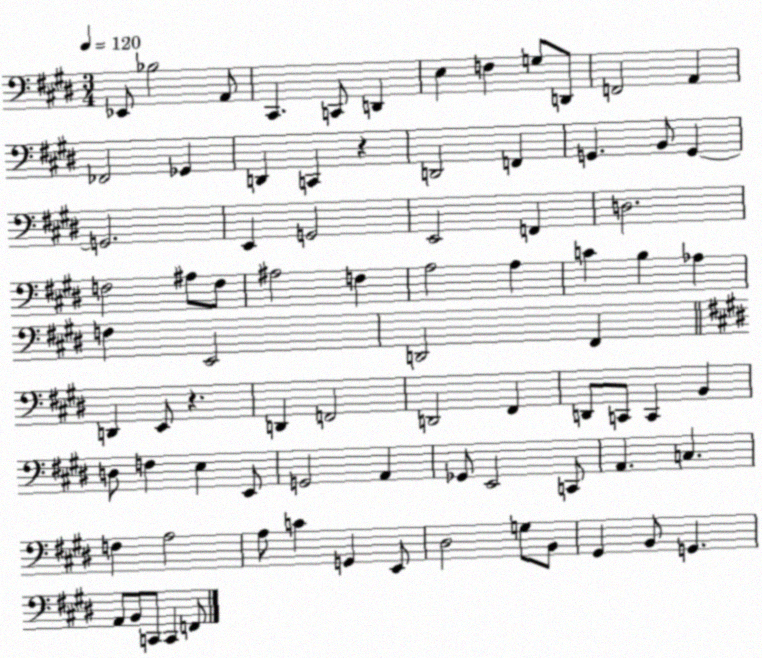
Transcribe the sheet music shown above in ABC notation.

X:1
T:
M:3/4
L:1/8
Q:1/4=120
K:E clef=bass
_E,, _B,4 A,, | C,,3 =C,, =D,,2 | E,2 =F,2 =G, =D,, | =F,,4 A,,2 |
_F,,4 _G,,2 | =D,,2 =C,,2 z2 | =D,,4 =F,,2 | =G,,3 B,, =G,,2- |
=G,,6 | E,,2 =G,,4 | E,,4 =F,,2 | =D,6 |
=F,4 ^A, =F, | ^A,4 =F,2 | A,4 A,2 | =C2 B,2 _A,2 |
=F,2 E,,4 | =D,,4 F,,2 ||
K:E clef=bass
=D,,2 E,, z3 | =D,,2 =F,,4 | =D,,4 F,,2 | =D,, =C,, =C,,2 B,,2 |
=D, =F,2 E,2 E,, | =G,,4 A,,2 | _G,, E,,4 =C,, | A,,3 =C,3 |
=F,2 A,4 | A, =C2 =G,,2 E,, | D,4 =G, B,, | G,,2 B,, =G,,3 |
A,, B,, =C,, =C,,2 =F,, |]